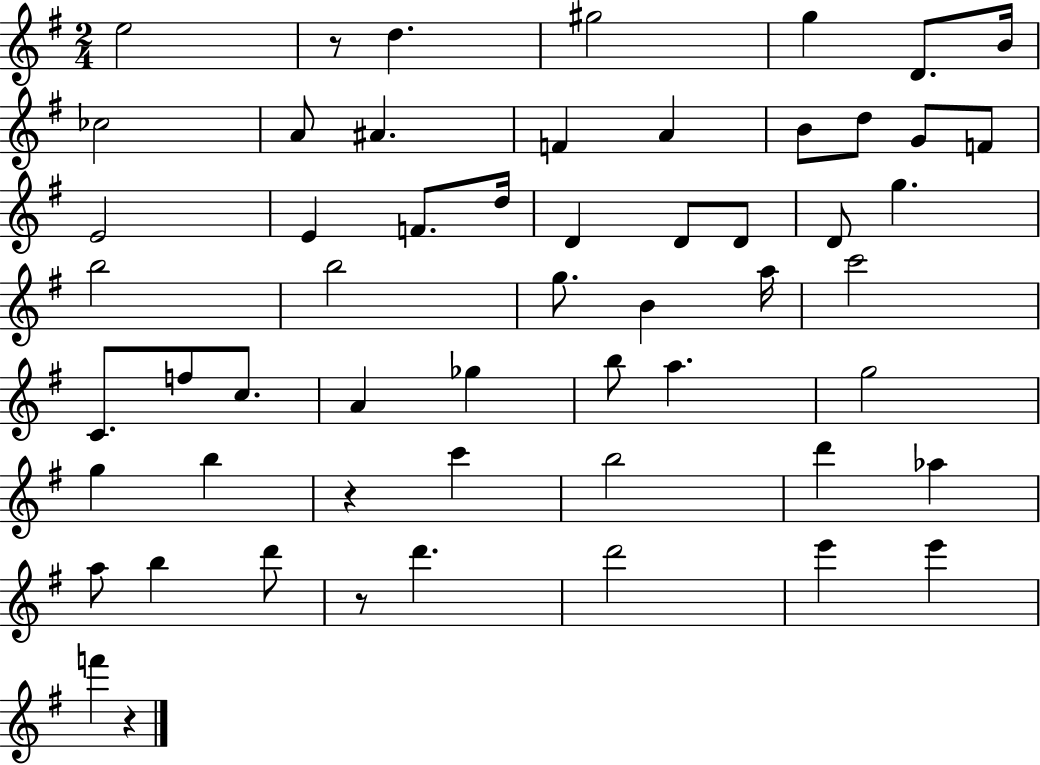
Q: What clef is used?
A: treble